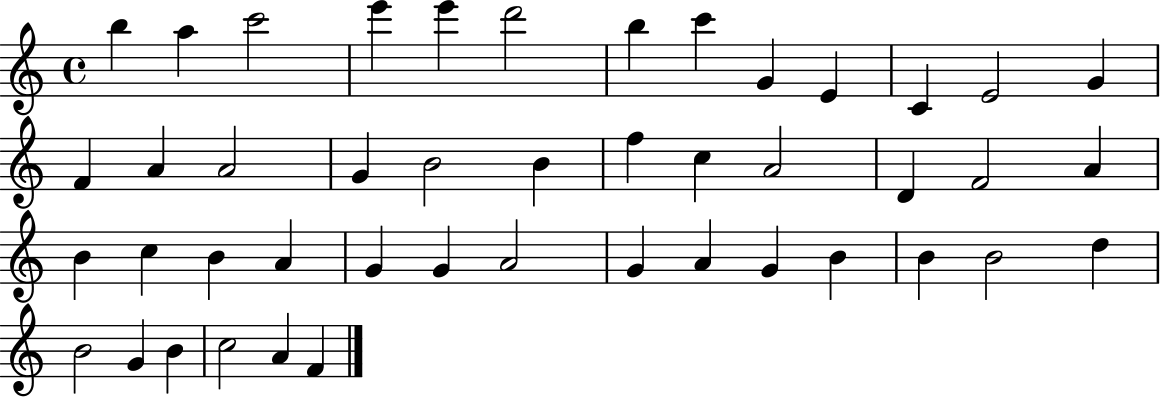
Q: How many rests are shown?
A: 0